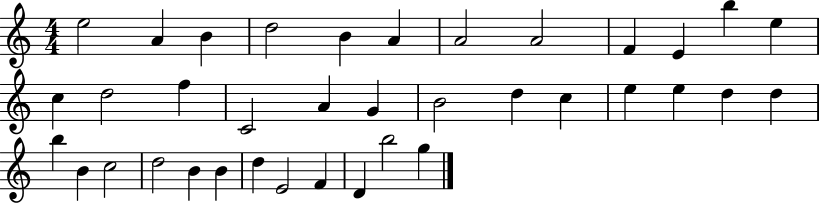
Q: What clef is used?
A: treble